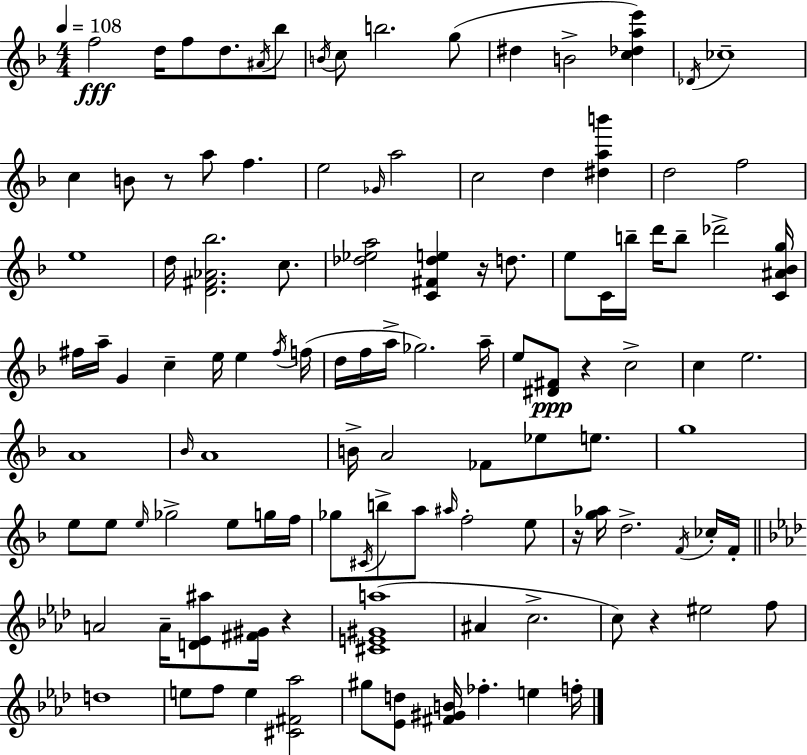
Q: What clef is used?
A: treble